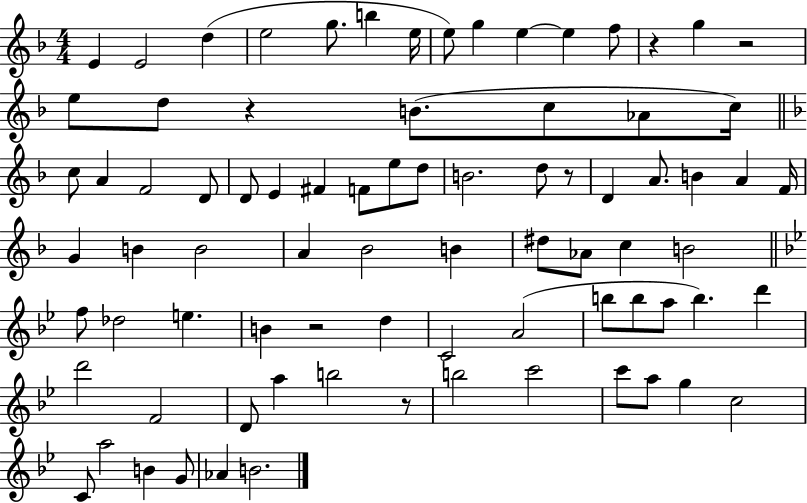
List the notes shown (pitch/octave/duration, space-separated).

E4/q E4/h D5/q E5/h G5/e. B5/q E5/s E5/e G5/q E5/q E5/q F5/e R/q G5/q R/h E5/e D5/e R/q B4/e. C5/e Ab4/e C5/s C5/e A4/q F4/h D4/e D4/e E4/q F#4/q F4/e E5/e D5/e B4/h. D5/e R/e D4/q A4/e. B4/q A4/q F4/s G4/q B4/q B4/h A4/q Bb4/h B4/q D#5/e Ab4/e C5/q B4/h F5/e Db5/h E5/q. B4/q R/h D5/q C4/h A4/h B5/e B5/e A5/e B5/q. D6/q D6/h F4/h D4/e A5/q B5/h R/e B5/h C6/h C6/e A5/e G5/q C5/h C4/e A5/h B4/q G4/e Ab4/q B4/h.